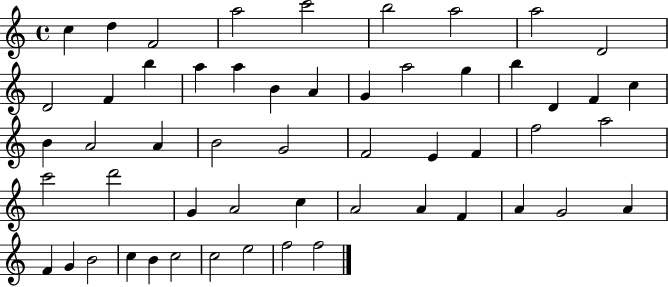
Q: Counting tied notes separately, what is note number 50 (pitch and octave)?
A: C5